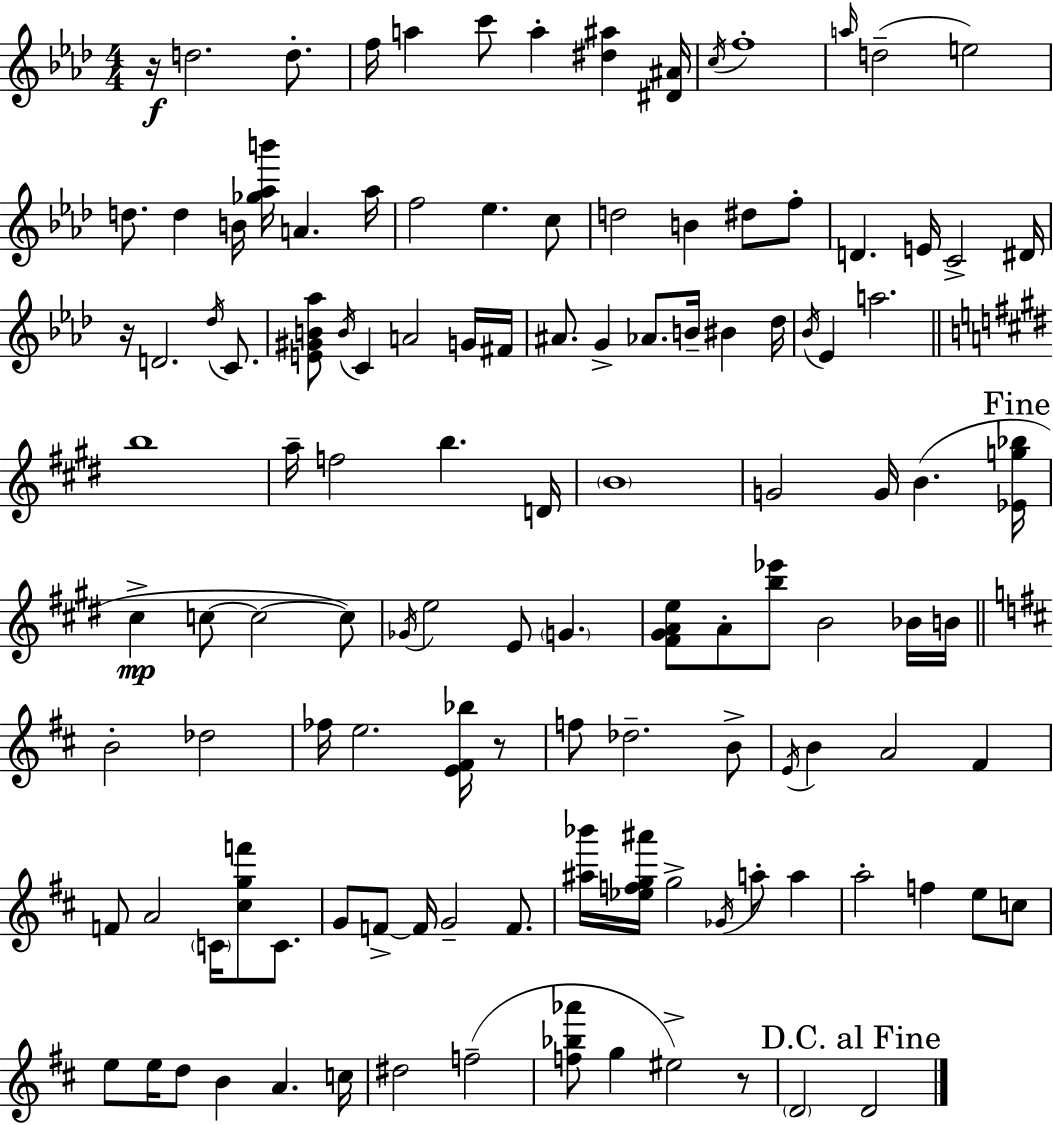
R/s D5/h. D5/e. F5/s A5/q C6/e A5/q [D#5,A#5]/q [D#4,A#4]/s {C5/s} F5/w {A5/s} D5/h E5/h D5/e. D5/q B4/s [Gb5,Ab5,B6]/s A4/q. Ab5/s F5/h Eb5/q. C5/e D5/h B4/q D#5/e F5/e D4/q. E4/s C4/h D#4/s R/s D4/h. {Db5/s} C4/e. [E4,G#4,B4,Ab5]/e {B4/s} C4/q A4/h G4/s F#4/s A#4/e. G4/q Ab4/e. B4/s B#4/q Db5/s {Bb4/s} Eb4/q A5/h. B5/w A5/s F5/h B5/q. D4/s B4/w G4/h G4/s B4/q. [Eb4,G5,Bb5]/s C#5/q C5/e C5/h C5/e {Gb4/s} E5/h E4/e G4/q. [F#4,G#4,A4,E5]/e A4/e [B5,Eb6]/e B4/h Bb4/s B4/s B4/h Db5/h Fb5/s E5/h. [E4,F#4,Bb5]/s R/e F5/e Db5/h. B4/e {E4/s} B4/q A4/h F#4/q F4/e A4/h C4/s [C#5,G5,F6]/e C4/e. G4/e F4/e F4/s G4/h F4/e. [A#5,Bb6]/s [Eb5,F5,G5,A#6]/s G5/h {Gb4/s} A5/e A5/q A5/h F5/q E5/e C5/e E5/e E5/s D5/e B4/q A4/q. C5/s D#5/h F5/h [F5,Bb5,Ab6]/e G5/q E#5/h R/e D4/h D4/h